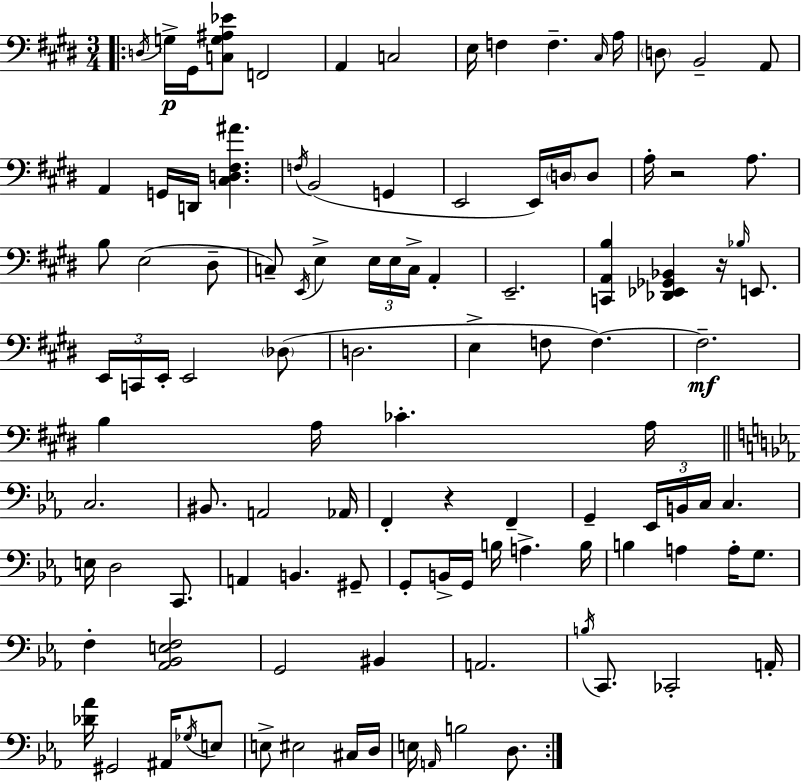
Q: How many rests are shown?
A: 3